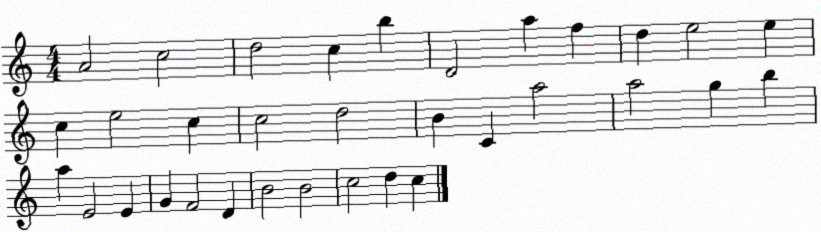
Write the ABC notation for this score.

X:1
T:
M:4/4
L:1/8
K:C
A4 c4 | d4 c2 b2 | D4 a2 f2 | d2 e4 e2 |
c2 e4 c2 | c4 d4 | B2 C2 a4 | a4 g2 b2 |
a2 E4 E2 | G2 F4 D2 | B4 B4 | c4 d2 c2 |]